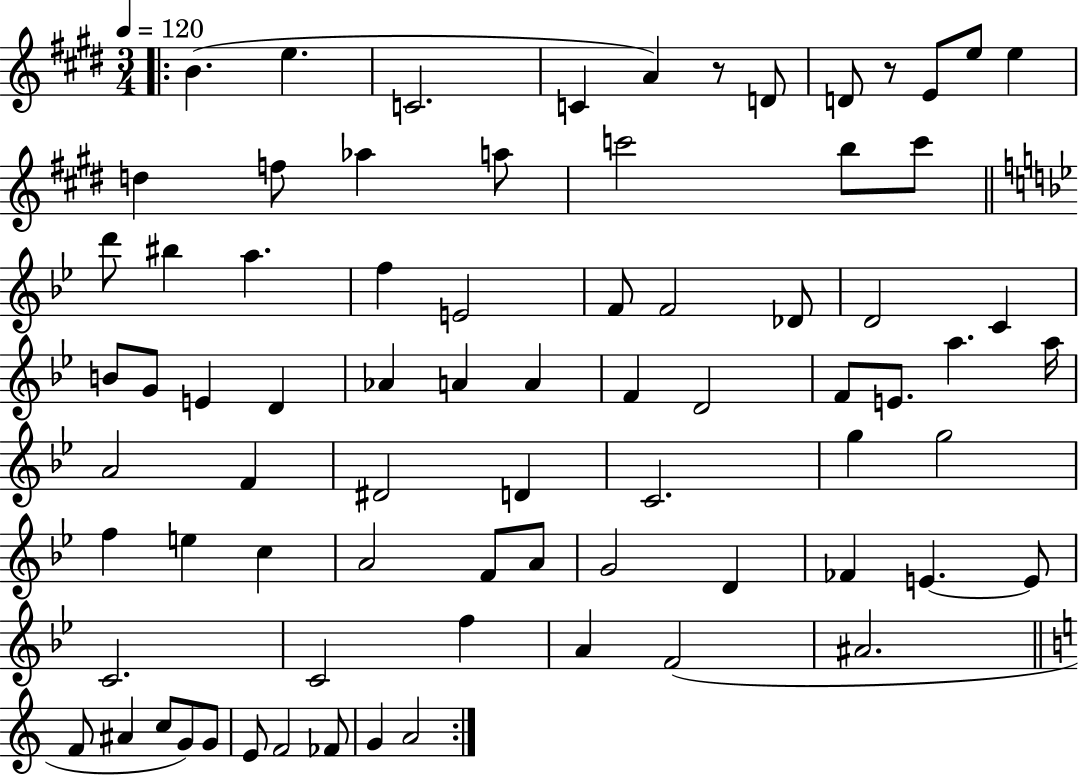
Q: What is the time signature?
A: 3/4